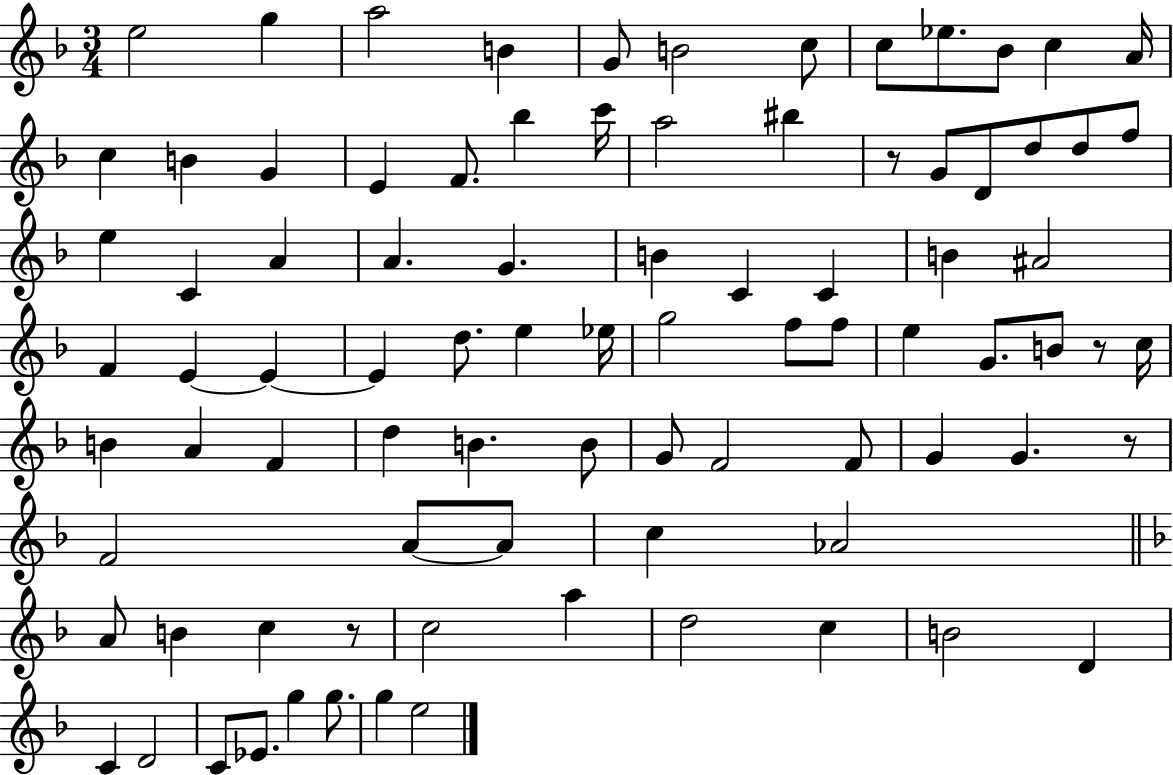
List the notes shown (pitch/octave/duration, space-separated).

E5/h G5/q A5/h B4/q G4/e B4/h C5/e C5/e Eb5/e. Bb4/e C5/q A4/s C5/q B4/q G4/q E4/q F4/e. Bb5/q C6/s A5/h B#5/q R/e G4/e D4/e D5/e D5/e F5/e E5/q C4/q A4/q A4/q. G4/q. B4/q C4/q C4/q B4/q A#4/h F4/q E4/q E4/q E4/q D5/e. E5/q Eb5/s G5/h F5/e F5/e E5/q G4/e. B4/e R/e C5/s B4/q A4/q F4/q D5/q B4/q. B4/e G4/e F4/h F4/e G4/q G4/q. R/e F4/h A4/e A4/e C5/q Ab4/h A4/e B4/q C5/q R/e C5/h A5/q D5/h C5/q B4/h D4/q C4/q D4/h C4/e Eb4/e. G5/q G5/e. G5/q E5/h